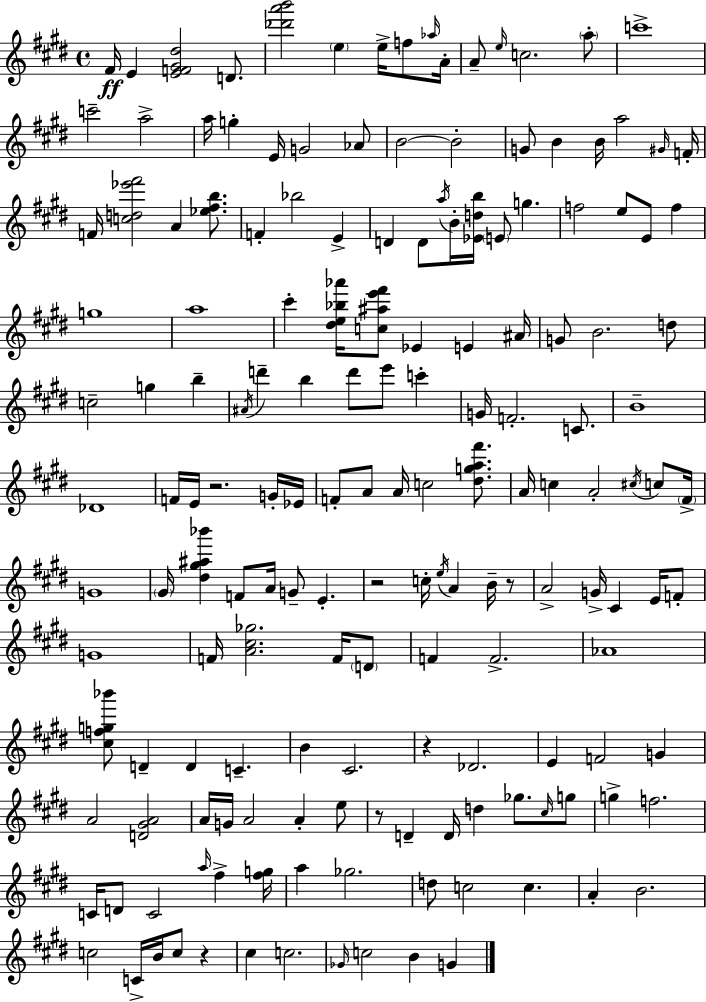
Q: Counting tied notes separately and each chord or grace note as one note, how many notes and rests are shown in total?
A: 166